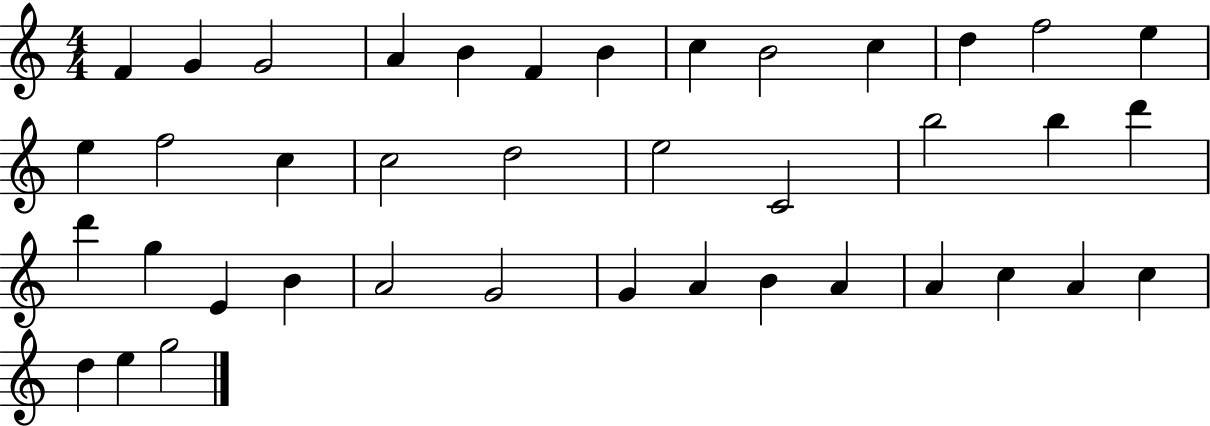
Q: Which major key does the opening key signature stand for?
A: C major